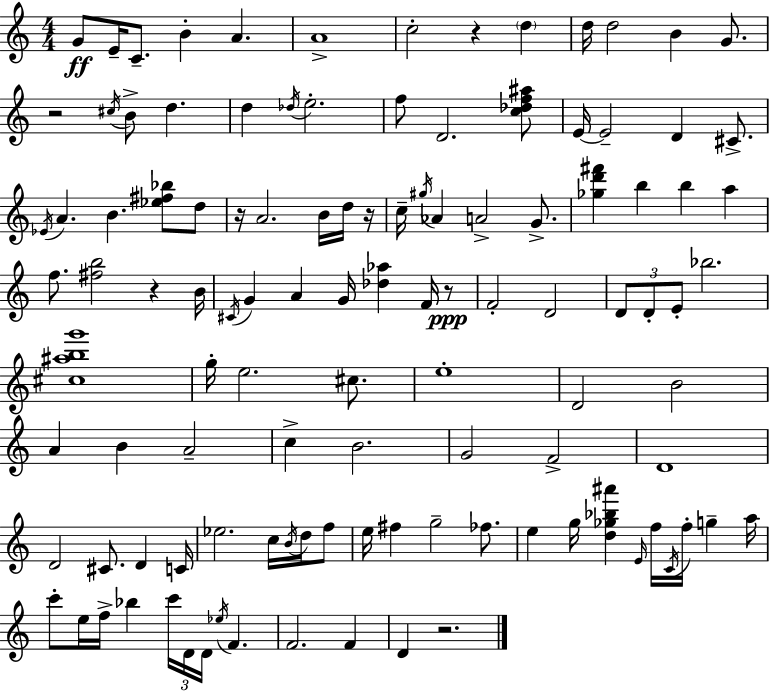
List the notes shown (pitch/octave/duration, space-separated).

G4/e E4/s C4/e. B4/q A4/q. A4/w C5/h R/q D5/q D5/s D5/h B4/q G4/e. R/h {C#5/s} B4/e D5/q. D5/q {Db5/s} E5/h. F5/e D4/h. [C5,Db5,F5,A#5]/e E4/s E4/h D4/q C#4/e. {Eb4/s} A4/q. B4/q. [Eb5,F#5,Bb5]/e D5/e R/s A4/h. B4/s D5/s R/s C5/s {G#5/s} Ab4/q A4/h G4/e. [Gb5,D6,F#6]/q B5/q B5/q A5/q F5/e. [F#5,B5]/h R/q B4/s {C#4/s} G4/q A4/q G4/s [Db5,Ab5]/q F4/s R/e F4/h D4/h 3(D4/e D4/e E4/e) Bb5/h. [C#5,A#5,B5,G6]/w G5/s E5/h. C#5/e. E5/w D4/h B4/h A4/q B4/q A4/h C5/q B4/h. G4/h F4/h D4/w D4/h C#4/e. D4/q C4/s Eb5/h. C5/s {B4/s} D5/s F5/e E5/s F#5/q G5/h Fb5/e. E5/q G5/s [D5,Gb5,Bb5,A#6]/q {E4/s} F5/s {C4/s} F5/s G5/q A5/s C6/e E5/s F5/s Bb5/q 3(C6/s D4/s D4/s) {Eb5/s} F4/q. F4/h. F4/q D4/q R/h.